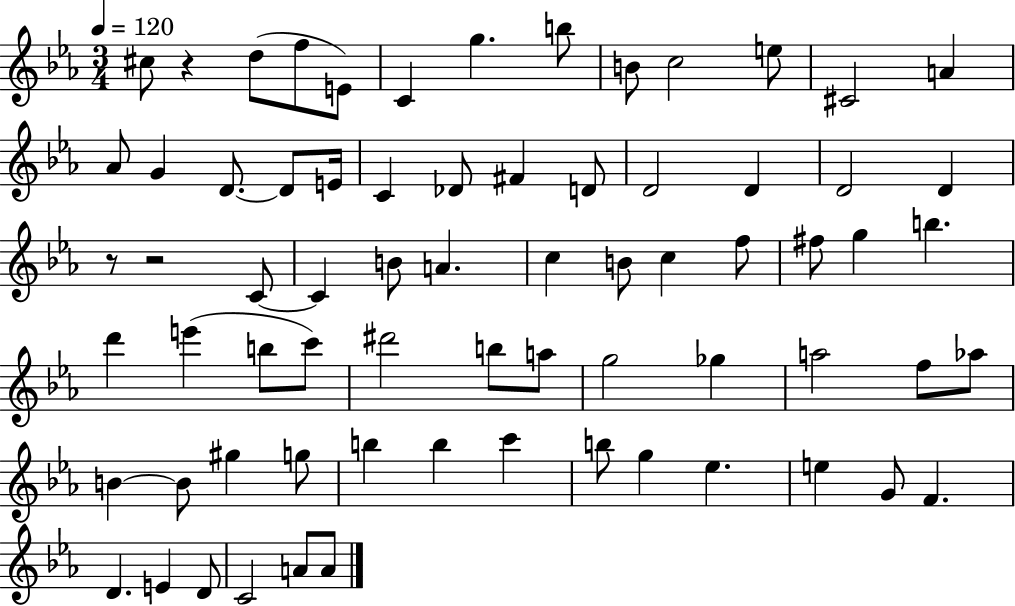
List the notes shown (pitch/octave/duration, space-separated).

C#5/e R/q D5/e F5/e E4/e C4/q G5/q. B5/e B4/e C5/h E5/e C#4/h A4/q Ab4/e G4/q D4/e. D4/e E4/s C4/q Db4/e F#4/q D4/e D4/h D4/q D4/h D4/q R/e R/h C4/e C4/q B4/e A4/q. C5/q B4/e C5/q F5/e F#5/e G5/q B5/q. D6/q E6/q B5/e C6/e D#6/h B5/e A5/e G5/h Gb5/q A5/h F5/e Ab5/e B4/q B4/e G#5/q G5/e B5/q B5/q C6/q B5/e G5/q Eb5/q. E5/q G4/e F4/q. D4/q. E4/q D4/e C4/h A4/e A4/e